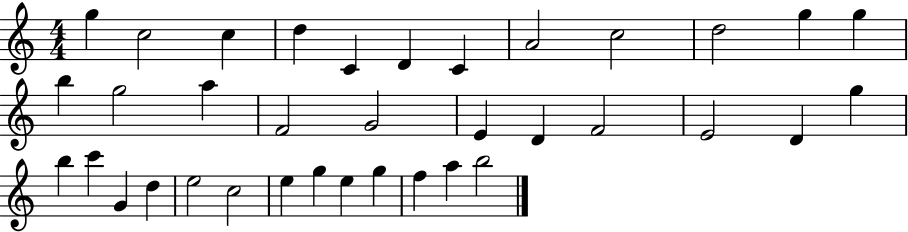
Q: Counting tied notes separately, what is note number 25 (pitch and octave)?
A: C6